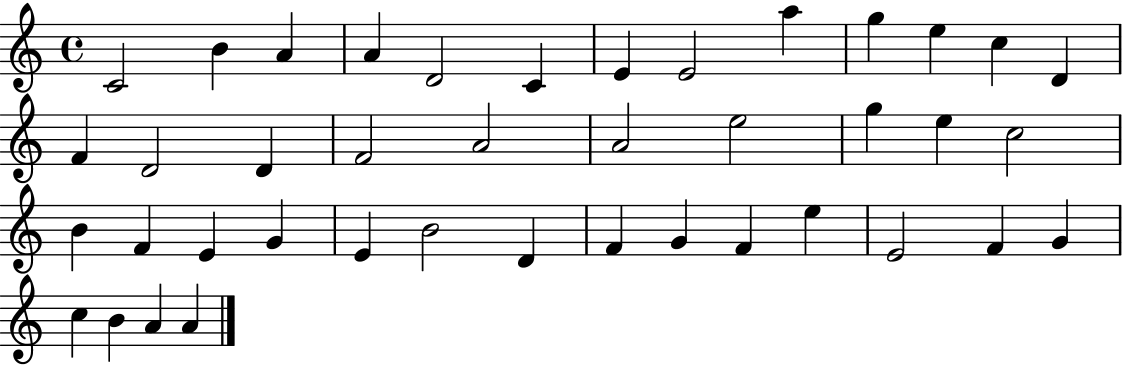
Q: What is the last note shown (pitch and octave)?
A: A4